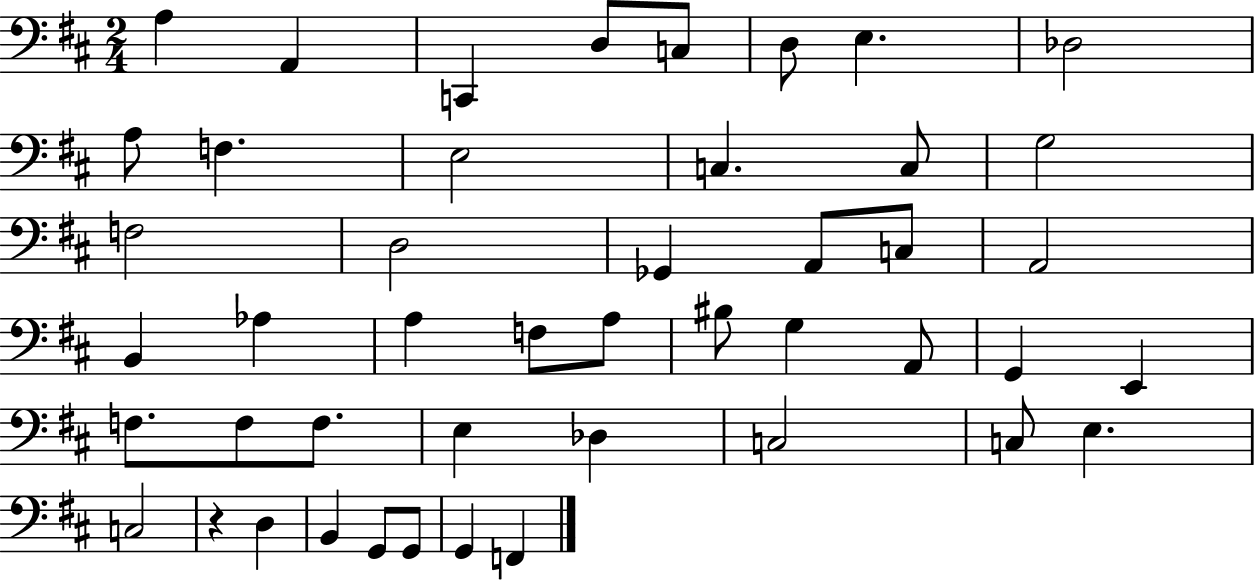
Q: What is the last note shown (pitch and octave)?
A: F2